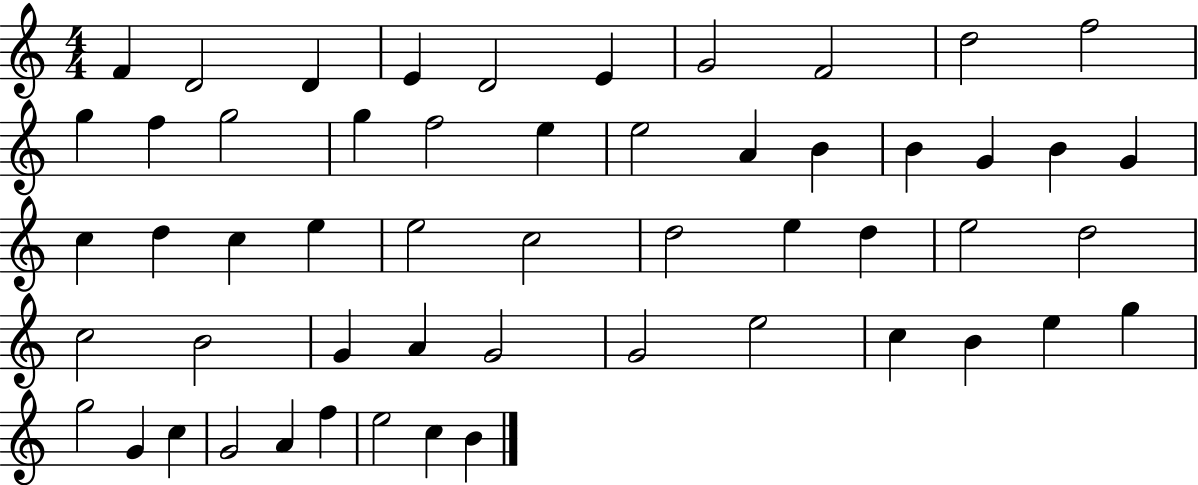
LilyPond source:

{
  \clef treble
  \numericTimeSignature
  \time 4/4
  \key c \major
  f'4 d'2 d'4 | e'4 d'2 e'4 | g'2 f'2 | d''2 f''2 | \break g''4 f''4 g''2 | g''4 f''2 e''4 | e''2 a'4 b'4 | b'4 g'4 b'4 g'4 | \break c''4 d''4 c''4 e''4 | e''2 c''2 | d''2 e''4 d''4 | e''2 d''2 | \break c''2 b'2 | g'4 a'4 g'2 | g'2 e''2 | c''4 b'4 e''4 g''4 | \break g''2 g'4 c''4 | g'2 a'4 f''4 | e''2 c''4 b'4 | \bar "|."
}